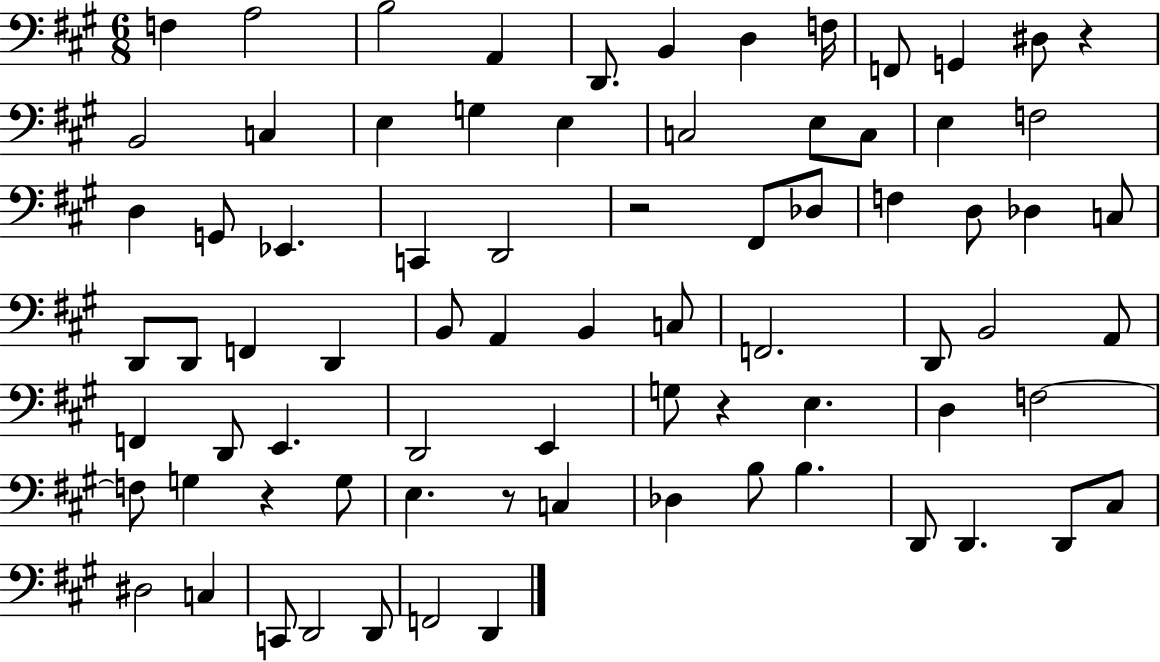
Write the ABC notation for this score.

X:1
T:
M:6/8
L:1/8
K:A clef=bass
=F,2 A,4 | B,4 A,,2 | D,,3/2 B,,2 D,2 =F,/2 | =F,, =G,,2 ^D, z2 |
B,,4 =C,2 | E,2 =G,2 E,2 | =C,4 E, =C, | E,2 =F,4 |
D,2 =G,, _E,,3 | =C,,2 D,,4 | z4 F,, _D, | =F,2 D, _D,2 =C, |
D,, D,, =F,,2 D,,2 | B,, A,,2 B,,2 =C, | =F,,6 | D,, B,,4 A,, |
=F,,2 D,, E,,3 | D,,4 E,,2 | =G, z2 E,3 | D,2 =F,4- |
=F, =G,2 z2 =G, | E,3 z =C,2 | _D,2 B, B,3 | D,, D,,3 D,, C, |
^D,4 =C,2 | =C,, D,,4 D,, | =F,,4 D,,2 |]